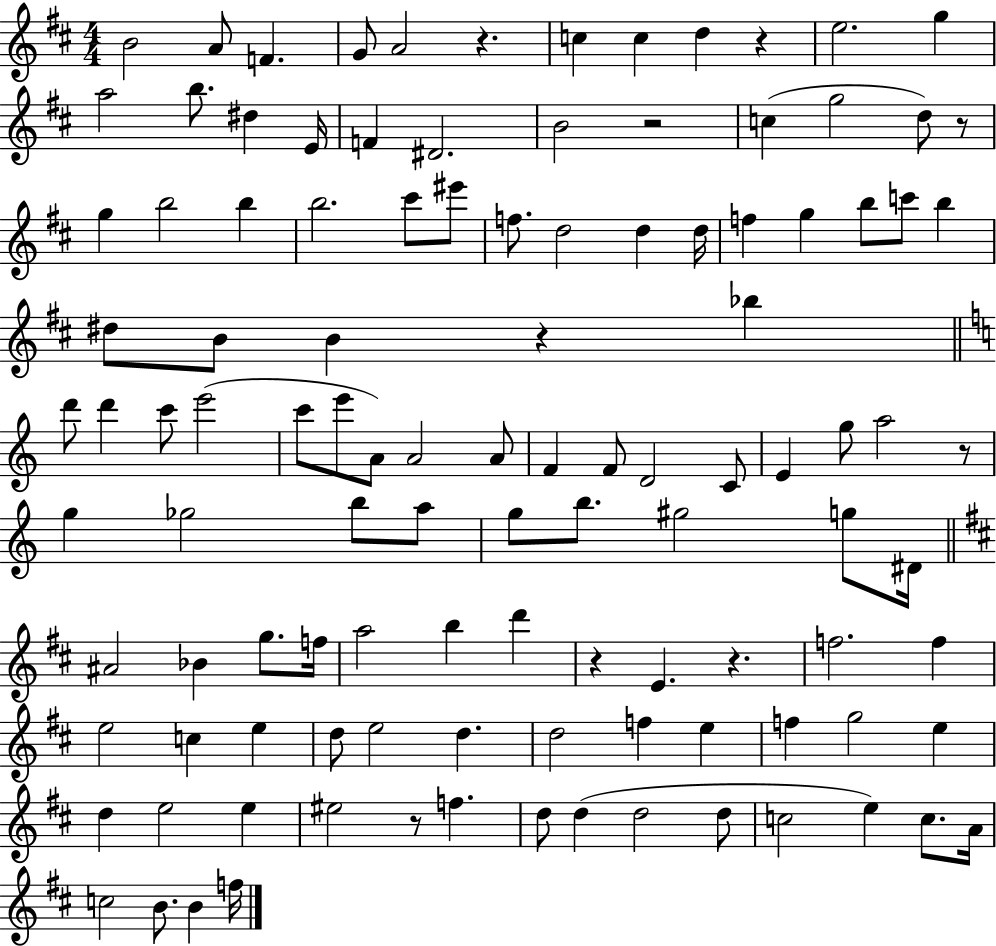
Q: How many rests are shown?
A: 9